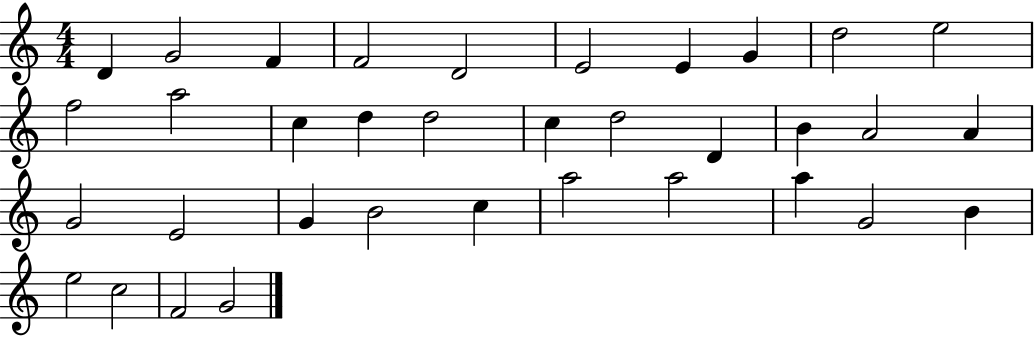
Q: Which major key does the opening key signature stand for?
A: C major